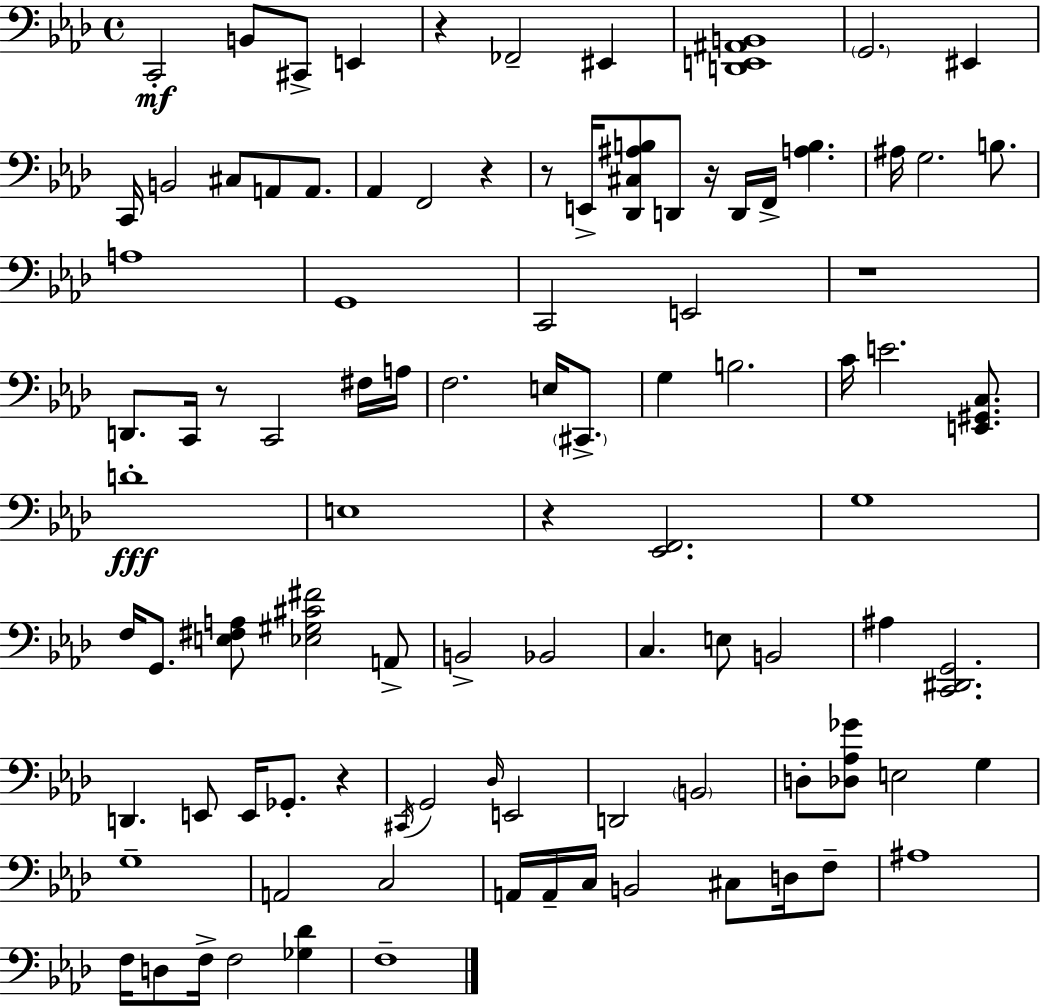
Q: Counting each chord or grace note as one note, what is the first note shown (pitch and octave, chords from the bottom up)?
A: C2